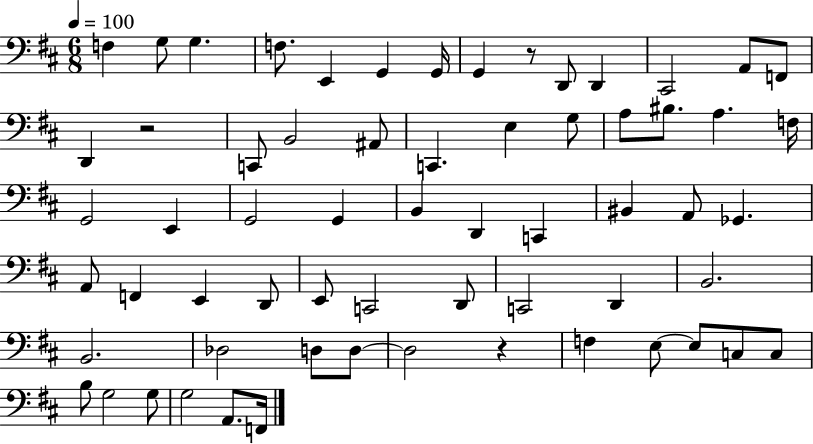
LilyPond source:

{
  \clef bass
  \numericTimeSignature
  \time 6/8
  \key d \major
  \tempo 4 = 100
  f4 g8 g4. | f8. e,4 g,4 g,16 | g,4 r8 d,8 d,4 | cis,2 a,8 f,8 | \break d,4 r2 | c,8 b,2 ais,8 | c,4. e4 g8 | a8 bis8. a4. f16 | \break g,2 e,4 | g,2 g,4 | b,4 d,4 c,4 | bis,4 a,8 ges,4. | \break a,8 f,4 e,4 d,8 | e,8 c,2 d,8 | c,2 d,4 | b,2. | \break b,2. | des2 d8 d8~ | d2 r4 | f4 e8~ e8 c8 c8 | \break b8 g2 g8 | g2 a,8. f,16 | \bar "|."
}